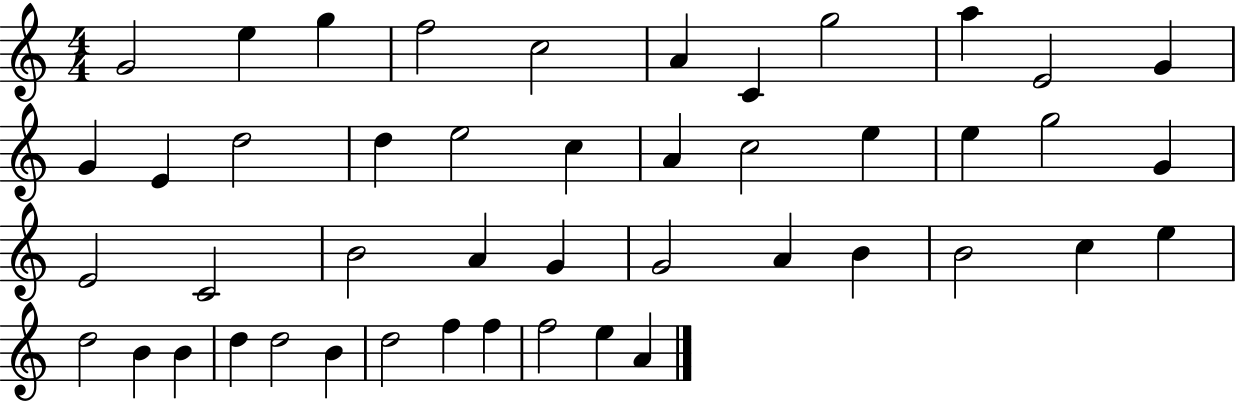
X:1
T:
M:4/4
L:1/8
K:C
G4 e2 g2 | f4 c4 | A2 C2 g4 | a2 E4 G2 |
G2 E2 d4 | d2 e4 c2 | A2 c4 e2 | e2 g4 G2 |
E4 C4 | B4 A2 G2 | G4 A2 B2 | B4 c2 e2 |
d4 B2 B2 | d2 d4 B2 | d4 f2 f2 | f4 e2 A2 |]